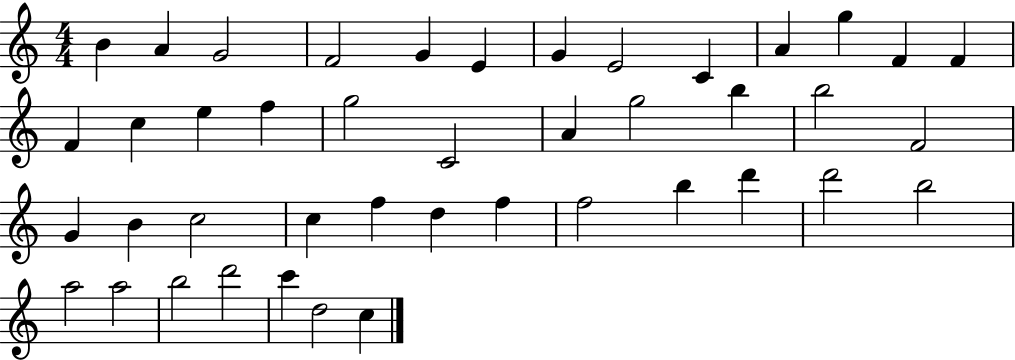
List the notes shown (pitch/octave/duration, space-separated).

B4/q A4/q G4/h F4/h G4/q E4/q G4/q E4/h C4/q A4/q G5/q F4/q F4/q F4/q C5/q E5/q F5/q G5/h C4/h A4/q G5/h B5/q B5/h F4/h G4/q B4/q C5/h C5/q F5/q D5/q F5/q F5/h B5/q D6/q D6/h B5/h A5/h A5/h B5/h D6/h C6/q D5/h C5/q